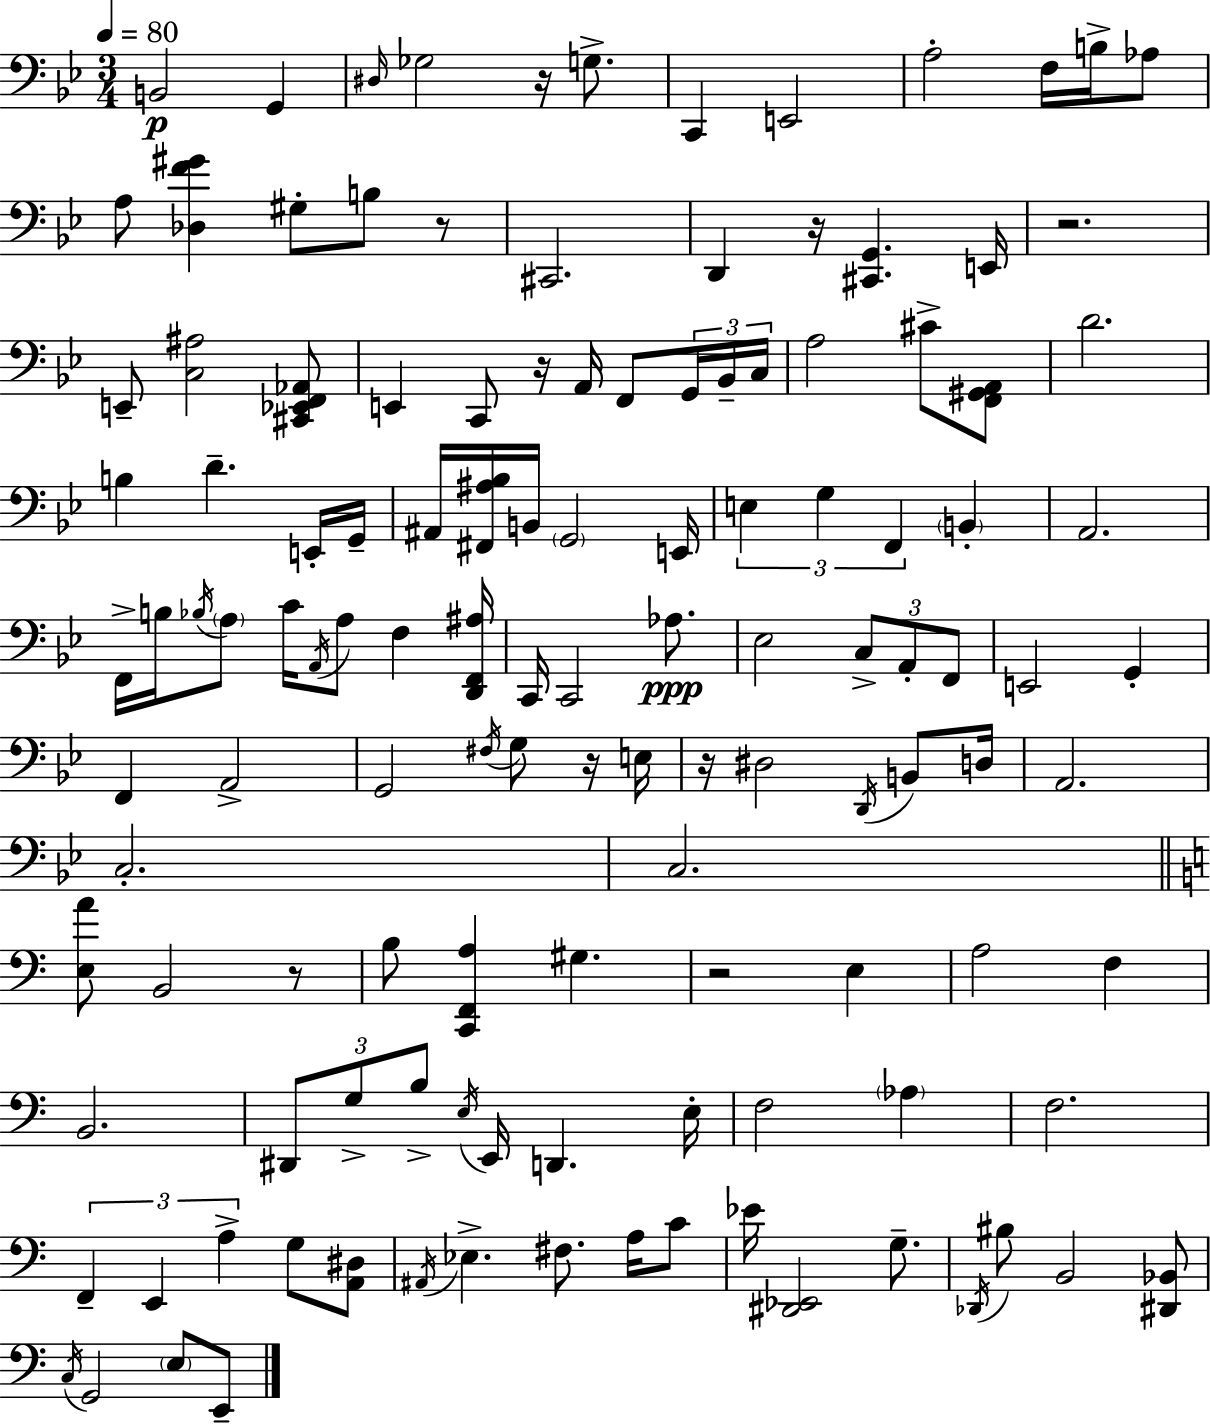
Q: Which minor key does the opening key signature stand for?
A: G minor